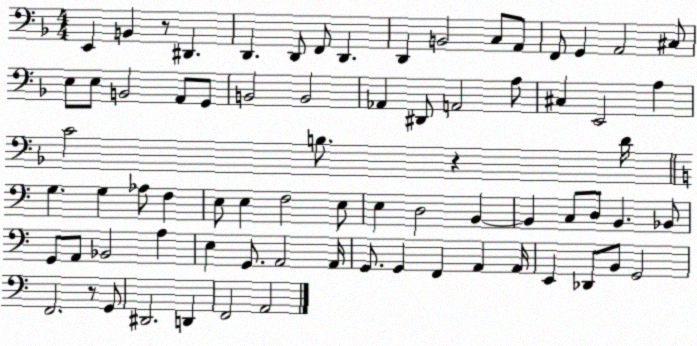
X:1
T:
M:4/4
L:1/8
K:F clef=bass
E,,2 =B,,2 z ^D,,3 | D,,3 D,, F,, D,,3 | D,,2 =B,,4 C, A,, | F,, G,,2 A,,4 ^C, |
E, E, =B,,4 A,, G,, | =B,,4 =B,,4 | _A,,2 ^D,, =A,,4 =A, | ^C,2 E,,4 A,2 |
C4 =B,3/2 z2 D/2 ||
K:C clef=bass
G,3 G,2 _A, F,2 | E, E,2 F,4 E, | E,2 D,4 B,,2- | B,,2 C, D, B,,3 _B,, |
G,, A,, _B,,4 A,2 | E,2 G,,3/2 A,,4 A,,/2 | G,,3/2 G,,2 F,,2 A,,2 A,,/2 | E,,2 _D,, B,, G,,4 |
F,,6 z G,, | ^D,,6 =D,,2 | F,,4 A,,4 |]